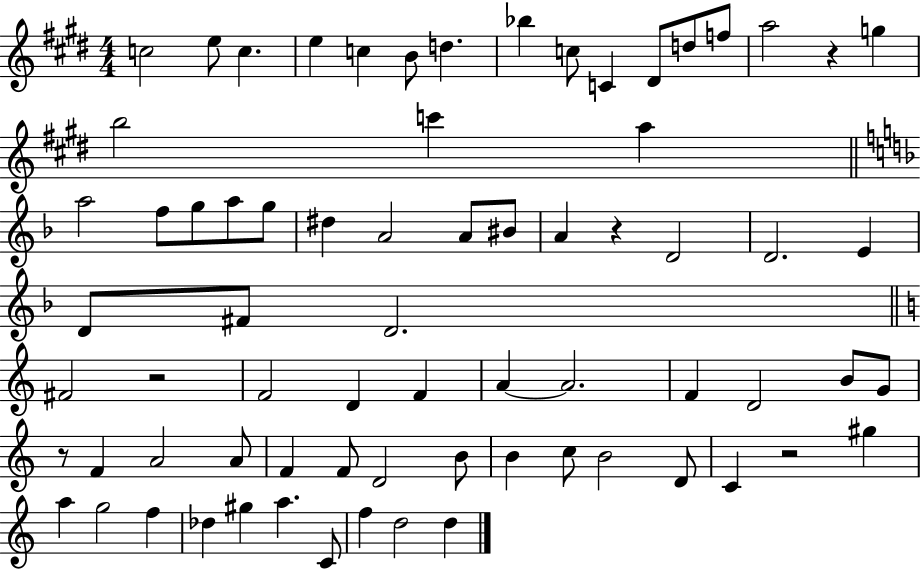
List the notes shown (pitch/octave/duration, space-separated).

C5/h E5/e C5/q. E5/q C5/q B4/e D5/q. Bb5/q C5/e C4/q D#4/e D5/e F5/e A5/h R/q G5/q B5/h C6/q A5/q A5/h F5/e G5/e A5/e G5/e D#5/q A4/h A4/e B#4/e A4/q R/q D4/h D4/h. E4/q D4/e F#4/e D4/h. F#4/h R/h F4/h D4/q F4/q A4/q A4/h. F4/q D4/h B4/e G4/e R/e F4/q A4/h A4/e F4/q F4/e D4/h B4/e B4/q C5/e B4/h D4/e C4/q R/h G#5/q A5/q G5/h F5/q Db5/q G#5/q A5/q. C4/e F5/q D5/h D5/q